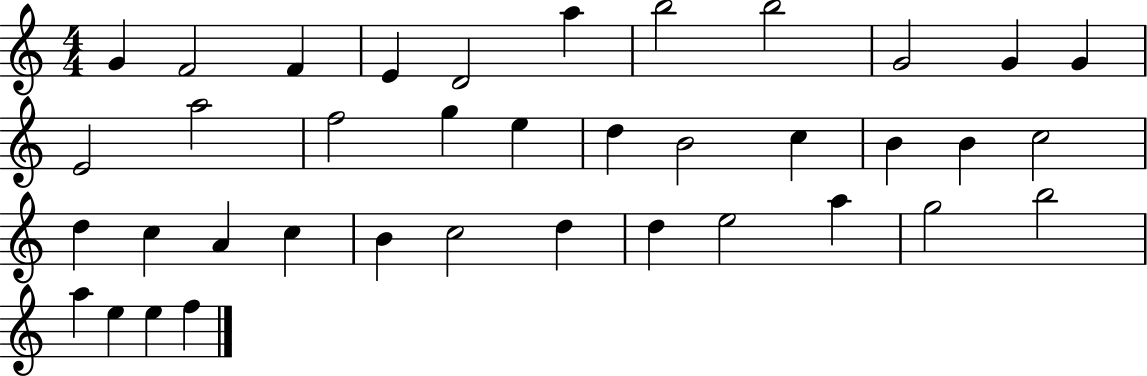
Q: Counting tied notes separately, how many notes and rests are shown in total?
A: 38